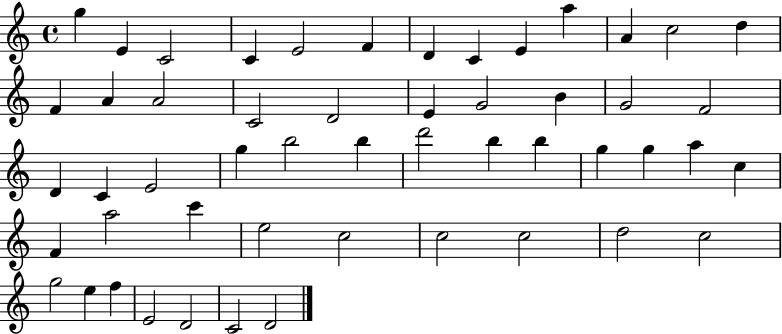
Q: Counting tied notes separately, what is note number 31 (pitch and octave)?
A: B5